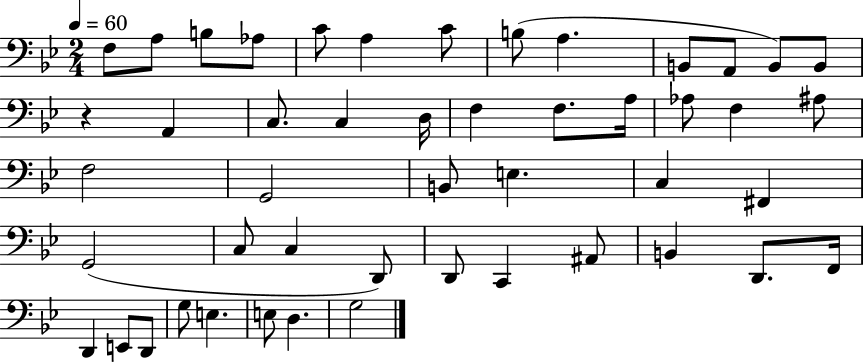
X:1
T:
M:2/4
L:1/8
Q:1/4=60
K:Bb clef=bass
F, A, =B, _A, | C A,2 C | (=B, A,3 | =B,, A,, =B,,) =B,, |
z2 A,,2 | C,3/2 C,2 D,/2 | F,2 F,3/2 A,/2 | _A, F,2 ^A, |
F,4 | G,,4 | =B,, =E,3 | C,2 ^F,,2 |
(G,,4 | C, C,2 D,,) | D,, C,,2 ^A,, | =B,,2 D,,3/2 F,,/2 |
D,,2 =E,, D,, | G, =E,3 | =E, D,3 | G,4 |]